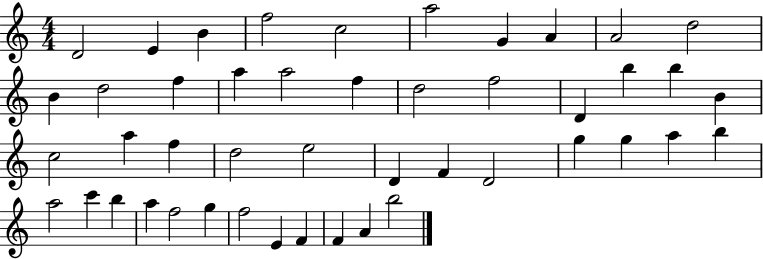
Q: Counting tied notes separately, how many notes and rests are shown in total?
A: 46